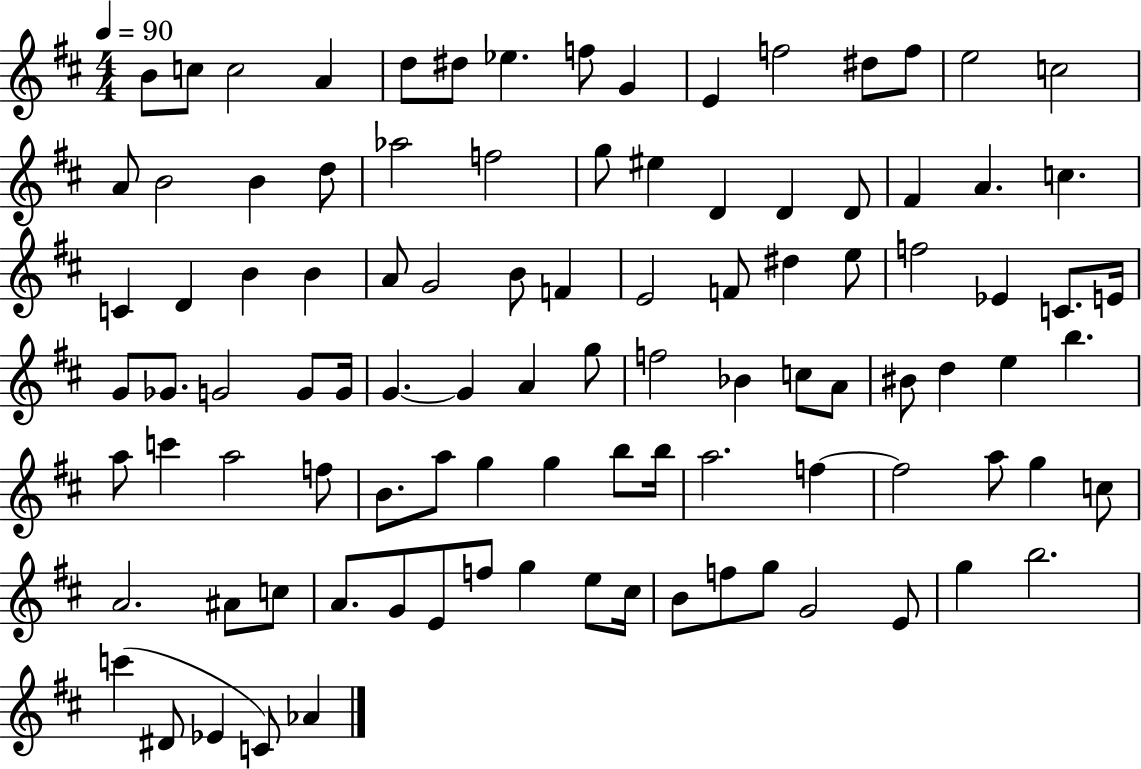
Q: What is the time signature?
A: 4/4